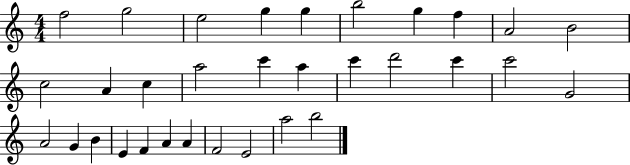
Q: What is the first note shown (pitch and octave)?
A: F5